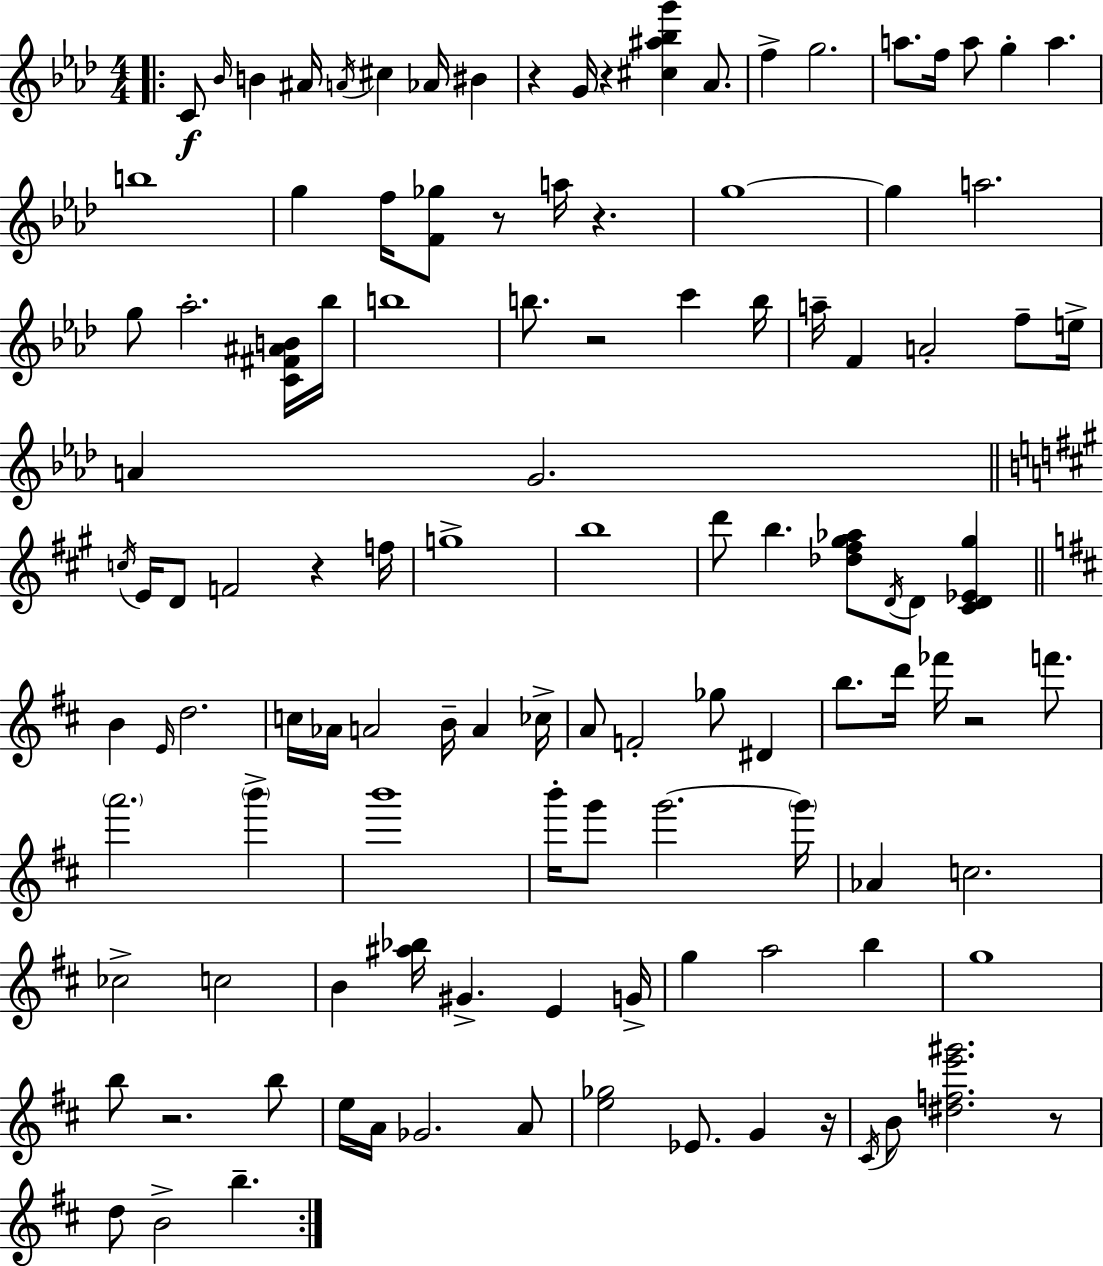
{
  \clef treble
  \numericTimeSignature
  \time 4/4
  \key aes \major
  \repeat volta 2 { \bar ".|:" c'8\f \grace { bes'16 } b'4 ais'16 \acciaccatura { a'16 } cis''4 aes'16 bis'4 | r4 g'16 r4 <cis'' ais'' bes'' g'''>4 aes'8. | f''4-> g''2. | a''8. f''16 a''8 g''4-. a''4. | \break b''1 | g''4 f''16 <f' ges''>8 r8 a''16 r4. | g''1~ | g''4 a''2. | \break g''8 aes''2.-. <c' fis' ais' b'>16 bes''16 | b''1 | b''8. r2 c'''4 b''16 | a''16-- f'4 a'2-. f''8-- e''16-> | \break a'4 g'2. | \bar "||" \break \key a \major \acciaccatura { c''16 } e'16 d'8 f'2 r4 f''16 | g''1-> | b''1 | d'''8 b''4. <des'' fis'' gis'' aes''>8 \acciaccatura { d'16 } d'8 <cis' d' ees' gis''>4 | \break \bar "||" \break \key d \major b'4 \grace { e'16 } d''2. | c''16 aes'16 a'2 b'16-- a'4 ces''16-> | a'8 f'2-. ges''8 dis'4 | b''8. d'''16 fes'''16 r2 f'''8. | \break \parenthesize a'''2. \parenthesize b'''4-> | b'''1 | b'''16-. g'''8 g'''2.~ \parenthesize g'''16 | aes'4 c''2. | \break ces''2-> c''2 | b'4 <ais'' bes''>16 gis'4.-> e'4 g'16-> | g''4 a''2 b''4 | g''1 | \break b''8 r2. b''8 | e''16 a'16 ges'2. a'8 | <e'' ges''>2 ees'8. g'4 r16 | \acciaccatura { cis'16 } b'8 <dis'' f'' e''' gis'''>2. r8 | \break d''8 b'2-> b''4.-- | }
}